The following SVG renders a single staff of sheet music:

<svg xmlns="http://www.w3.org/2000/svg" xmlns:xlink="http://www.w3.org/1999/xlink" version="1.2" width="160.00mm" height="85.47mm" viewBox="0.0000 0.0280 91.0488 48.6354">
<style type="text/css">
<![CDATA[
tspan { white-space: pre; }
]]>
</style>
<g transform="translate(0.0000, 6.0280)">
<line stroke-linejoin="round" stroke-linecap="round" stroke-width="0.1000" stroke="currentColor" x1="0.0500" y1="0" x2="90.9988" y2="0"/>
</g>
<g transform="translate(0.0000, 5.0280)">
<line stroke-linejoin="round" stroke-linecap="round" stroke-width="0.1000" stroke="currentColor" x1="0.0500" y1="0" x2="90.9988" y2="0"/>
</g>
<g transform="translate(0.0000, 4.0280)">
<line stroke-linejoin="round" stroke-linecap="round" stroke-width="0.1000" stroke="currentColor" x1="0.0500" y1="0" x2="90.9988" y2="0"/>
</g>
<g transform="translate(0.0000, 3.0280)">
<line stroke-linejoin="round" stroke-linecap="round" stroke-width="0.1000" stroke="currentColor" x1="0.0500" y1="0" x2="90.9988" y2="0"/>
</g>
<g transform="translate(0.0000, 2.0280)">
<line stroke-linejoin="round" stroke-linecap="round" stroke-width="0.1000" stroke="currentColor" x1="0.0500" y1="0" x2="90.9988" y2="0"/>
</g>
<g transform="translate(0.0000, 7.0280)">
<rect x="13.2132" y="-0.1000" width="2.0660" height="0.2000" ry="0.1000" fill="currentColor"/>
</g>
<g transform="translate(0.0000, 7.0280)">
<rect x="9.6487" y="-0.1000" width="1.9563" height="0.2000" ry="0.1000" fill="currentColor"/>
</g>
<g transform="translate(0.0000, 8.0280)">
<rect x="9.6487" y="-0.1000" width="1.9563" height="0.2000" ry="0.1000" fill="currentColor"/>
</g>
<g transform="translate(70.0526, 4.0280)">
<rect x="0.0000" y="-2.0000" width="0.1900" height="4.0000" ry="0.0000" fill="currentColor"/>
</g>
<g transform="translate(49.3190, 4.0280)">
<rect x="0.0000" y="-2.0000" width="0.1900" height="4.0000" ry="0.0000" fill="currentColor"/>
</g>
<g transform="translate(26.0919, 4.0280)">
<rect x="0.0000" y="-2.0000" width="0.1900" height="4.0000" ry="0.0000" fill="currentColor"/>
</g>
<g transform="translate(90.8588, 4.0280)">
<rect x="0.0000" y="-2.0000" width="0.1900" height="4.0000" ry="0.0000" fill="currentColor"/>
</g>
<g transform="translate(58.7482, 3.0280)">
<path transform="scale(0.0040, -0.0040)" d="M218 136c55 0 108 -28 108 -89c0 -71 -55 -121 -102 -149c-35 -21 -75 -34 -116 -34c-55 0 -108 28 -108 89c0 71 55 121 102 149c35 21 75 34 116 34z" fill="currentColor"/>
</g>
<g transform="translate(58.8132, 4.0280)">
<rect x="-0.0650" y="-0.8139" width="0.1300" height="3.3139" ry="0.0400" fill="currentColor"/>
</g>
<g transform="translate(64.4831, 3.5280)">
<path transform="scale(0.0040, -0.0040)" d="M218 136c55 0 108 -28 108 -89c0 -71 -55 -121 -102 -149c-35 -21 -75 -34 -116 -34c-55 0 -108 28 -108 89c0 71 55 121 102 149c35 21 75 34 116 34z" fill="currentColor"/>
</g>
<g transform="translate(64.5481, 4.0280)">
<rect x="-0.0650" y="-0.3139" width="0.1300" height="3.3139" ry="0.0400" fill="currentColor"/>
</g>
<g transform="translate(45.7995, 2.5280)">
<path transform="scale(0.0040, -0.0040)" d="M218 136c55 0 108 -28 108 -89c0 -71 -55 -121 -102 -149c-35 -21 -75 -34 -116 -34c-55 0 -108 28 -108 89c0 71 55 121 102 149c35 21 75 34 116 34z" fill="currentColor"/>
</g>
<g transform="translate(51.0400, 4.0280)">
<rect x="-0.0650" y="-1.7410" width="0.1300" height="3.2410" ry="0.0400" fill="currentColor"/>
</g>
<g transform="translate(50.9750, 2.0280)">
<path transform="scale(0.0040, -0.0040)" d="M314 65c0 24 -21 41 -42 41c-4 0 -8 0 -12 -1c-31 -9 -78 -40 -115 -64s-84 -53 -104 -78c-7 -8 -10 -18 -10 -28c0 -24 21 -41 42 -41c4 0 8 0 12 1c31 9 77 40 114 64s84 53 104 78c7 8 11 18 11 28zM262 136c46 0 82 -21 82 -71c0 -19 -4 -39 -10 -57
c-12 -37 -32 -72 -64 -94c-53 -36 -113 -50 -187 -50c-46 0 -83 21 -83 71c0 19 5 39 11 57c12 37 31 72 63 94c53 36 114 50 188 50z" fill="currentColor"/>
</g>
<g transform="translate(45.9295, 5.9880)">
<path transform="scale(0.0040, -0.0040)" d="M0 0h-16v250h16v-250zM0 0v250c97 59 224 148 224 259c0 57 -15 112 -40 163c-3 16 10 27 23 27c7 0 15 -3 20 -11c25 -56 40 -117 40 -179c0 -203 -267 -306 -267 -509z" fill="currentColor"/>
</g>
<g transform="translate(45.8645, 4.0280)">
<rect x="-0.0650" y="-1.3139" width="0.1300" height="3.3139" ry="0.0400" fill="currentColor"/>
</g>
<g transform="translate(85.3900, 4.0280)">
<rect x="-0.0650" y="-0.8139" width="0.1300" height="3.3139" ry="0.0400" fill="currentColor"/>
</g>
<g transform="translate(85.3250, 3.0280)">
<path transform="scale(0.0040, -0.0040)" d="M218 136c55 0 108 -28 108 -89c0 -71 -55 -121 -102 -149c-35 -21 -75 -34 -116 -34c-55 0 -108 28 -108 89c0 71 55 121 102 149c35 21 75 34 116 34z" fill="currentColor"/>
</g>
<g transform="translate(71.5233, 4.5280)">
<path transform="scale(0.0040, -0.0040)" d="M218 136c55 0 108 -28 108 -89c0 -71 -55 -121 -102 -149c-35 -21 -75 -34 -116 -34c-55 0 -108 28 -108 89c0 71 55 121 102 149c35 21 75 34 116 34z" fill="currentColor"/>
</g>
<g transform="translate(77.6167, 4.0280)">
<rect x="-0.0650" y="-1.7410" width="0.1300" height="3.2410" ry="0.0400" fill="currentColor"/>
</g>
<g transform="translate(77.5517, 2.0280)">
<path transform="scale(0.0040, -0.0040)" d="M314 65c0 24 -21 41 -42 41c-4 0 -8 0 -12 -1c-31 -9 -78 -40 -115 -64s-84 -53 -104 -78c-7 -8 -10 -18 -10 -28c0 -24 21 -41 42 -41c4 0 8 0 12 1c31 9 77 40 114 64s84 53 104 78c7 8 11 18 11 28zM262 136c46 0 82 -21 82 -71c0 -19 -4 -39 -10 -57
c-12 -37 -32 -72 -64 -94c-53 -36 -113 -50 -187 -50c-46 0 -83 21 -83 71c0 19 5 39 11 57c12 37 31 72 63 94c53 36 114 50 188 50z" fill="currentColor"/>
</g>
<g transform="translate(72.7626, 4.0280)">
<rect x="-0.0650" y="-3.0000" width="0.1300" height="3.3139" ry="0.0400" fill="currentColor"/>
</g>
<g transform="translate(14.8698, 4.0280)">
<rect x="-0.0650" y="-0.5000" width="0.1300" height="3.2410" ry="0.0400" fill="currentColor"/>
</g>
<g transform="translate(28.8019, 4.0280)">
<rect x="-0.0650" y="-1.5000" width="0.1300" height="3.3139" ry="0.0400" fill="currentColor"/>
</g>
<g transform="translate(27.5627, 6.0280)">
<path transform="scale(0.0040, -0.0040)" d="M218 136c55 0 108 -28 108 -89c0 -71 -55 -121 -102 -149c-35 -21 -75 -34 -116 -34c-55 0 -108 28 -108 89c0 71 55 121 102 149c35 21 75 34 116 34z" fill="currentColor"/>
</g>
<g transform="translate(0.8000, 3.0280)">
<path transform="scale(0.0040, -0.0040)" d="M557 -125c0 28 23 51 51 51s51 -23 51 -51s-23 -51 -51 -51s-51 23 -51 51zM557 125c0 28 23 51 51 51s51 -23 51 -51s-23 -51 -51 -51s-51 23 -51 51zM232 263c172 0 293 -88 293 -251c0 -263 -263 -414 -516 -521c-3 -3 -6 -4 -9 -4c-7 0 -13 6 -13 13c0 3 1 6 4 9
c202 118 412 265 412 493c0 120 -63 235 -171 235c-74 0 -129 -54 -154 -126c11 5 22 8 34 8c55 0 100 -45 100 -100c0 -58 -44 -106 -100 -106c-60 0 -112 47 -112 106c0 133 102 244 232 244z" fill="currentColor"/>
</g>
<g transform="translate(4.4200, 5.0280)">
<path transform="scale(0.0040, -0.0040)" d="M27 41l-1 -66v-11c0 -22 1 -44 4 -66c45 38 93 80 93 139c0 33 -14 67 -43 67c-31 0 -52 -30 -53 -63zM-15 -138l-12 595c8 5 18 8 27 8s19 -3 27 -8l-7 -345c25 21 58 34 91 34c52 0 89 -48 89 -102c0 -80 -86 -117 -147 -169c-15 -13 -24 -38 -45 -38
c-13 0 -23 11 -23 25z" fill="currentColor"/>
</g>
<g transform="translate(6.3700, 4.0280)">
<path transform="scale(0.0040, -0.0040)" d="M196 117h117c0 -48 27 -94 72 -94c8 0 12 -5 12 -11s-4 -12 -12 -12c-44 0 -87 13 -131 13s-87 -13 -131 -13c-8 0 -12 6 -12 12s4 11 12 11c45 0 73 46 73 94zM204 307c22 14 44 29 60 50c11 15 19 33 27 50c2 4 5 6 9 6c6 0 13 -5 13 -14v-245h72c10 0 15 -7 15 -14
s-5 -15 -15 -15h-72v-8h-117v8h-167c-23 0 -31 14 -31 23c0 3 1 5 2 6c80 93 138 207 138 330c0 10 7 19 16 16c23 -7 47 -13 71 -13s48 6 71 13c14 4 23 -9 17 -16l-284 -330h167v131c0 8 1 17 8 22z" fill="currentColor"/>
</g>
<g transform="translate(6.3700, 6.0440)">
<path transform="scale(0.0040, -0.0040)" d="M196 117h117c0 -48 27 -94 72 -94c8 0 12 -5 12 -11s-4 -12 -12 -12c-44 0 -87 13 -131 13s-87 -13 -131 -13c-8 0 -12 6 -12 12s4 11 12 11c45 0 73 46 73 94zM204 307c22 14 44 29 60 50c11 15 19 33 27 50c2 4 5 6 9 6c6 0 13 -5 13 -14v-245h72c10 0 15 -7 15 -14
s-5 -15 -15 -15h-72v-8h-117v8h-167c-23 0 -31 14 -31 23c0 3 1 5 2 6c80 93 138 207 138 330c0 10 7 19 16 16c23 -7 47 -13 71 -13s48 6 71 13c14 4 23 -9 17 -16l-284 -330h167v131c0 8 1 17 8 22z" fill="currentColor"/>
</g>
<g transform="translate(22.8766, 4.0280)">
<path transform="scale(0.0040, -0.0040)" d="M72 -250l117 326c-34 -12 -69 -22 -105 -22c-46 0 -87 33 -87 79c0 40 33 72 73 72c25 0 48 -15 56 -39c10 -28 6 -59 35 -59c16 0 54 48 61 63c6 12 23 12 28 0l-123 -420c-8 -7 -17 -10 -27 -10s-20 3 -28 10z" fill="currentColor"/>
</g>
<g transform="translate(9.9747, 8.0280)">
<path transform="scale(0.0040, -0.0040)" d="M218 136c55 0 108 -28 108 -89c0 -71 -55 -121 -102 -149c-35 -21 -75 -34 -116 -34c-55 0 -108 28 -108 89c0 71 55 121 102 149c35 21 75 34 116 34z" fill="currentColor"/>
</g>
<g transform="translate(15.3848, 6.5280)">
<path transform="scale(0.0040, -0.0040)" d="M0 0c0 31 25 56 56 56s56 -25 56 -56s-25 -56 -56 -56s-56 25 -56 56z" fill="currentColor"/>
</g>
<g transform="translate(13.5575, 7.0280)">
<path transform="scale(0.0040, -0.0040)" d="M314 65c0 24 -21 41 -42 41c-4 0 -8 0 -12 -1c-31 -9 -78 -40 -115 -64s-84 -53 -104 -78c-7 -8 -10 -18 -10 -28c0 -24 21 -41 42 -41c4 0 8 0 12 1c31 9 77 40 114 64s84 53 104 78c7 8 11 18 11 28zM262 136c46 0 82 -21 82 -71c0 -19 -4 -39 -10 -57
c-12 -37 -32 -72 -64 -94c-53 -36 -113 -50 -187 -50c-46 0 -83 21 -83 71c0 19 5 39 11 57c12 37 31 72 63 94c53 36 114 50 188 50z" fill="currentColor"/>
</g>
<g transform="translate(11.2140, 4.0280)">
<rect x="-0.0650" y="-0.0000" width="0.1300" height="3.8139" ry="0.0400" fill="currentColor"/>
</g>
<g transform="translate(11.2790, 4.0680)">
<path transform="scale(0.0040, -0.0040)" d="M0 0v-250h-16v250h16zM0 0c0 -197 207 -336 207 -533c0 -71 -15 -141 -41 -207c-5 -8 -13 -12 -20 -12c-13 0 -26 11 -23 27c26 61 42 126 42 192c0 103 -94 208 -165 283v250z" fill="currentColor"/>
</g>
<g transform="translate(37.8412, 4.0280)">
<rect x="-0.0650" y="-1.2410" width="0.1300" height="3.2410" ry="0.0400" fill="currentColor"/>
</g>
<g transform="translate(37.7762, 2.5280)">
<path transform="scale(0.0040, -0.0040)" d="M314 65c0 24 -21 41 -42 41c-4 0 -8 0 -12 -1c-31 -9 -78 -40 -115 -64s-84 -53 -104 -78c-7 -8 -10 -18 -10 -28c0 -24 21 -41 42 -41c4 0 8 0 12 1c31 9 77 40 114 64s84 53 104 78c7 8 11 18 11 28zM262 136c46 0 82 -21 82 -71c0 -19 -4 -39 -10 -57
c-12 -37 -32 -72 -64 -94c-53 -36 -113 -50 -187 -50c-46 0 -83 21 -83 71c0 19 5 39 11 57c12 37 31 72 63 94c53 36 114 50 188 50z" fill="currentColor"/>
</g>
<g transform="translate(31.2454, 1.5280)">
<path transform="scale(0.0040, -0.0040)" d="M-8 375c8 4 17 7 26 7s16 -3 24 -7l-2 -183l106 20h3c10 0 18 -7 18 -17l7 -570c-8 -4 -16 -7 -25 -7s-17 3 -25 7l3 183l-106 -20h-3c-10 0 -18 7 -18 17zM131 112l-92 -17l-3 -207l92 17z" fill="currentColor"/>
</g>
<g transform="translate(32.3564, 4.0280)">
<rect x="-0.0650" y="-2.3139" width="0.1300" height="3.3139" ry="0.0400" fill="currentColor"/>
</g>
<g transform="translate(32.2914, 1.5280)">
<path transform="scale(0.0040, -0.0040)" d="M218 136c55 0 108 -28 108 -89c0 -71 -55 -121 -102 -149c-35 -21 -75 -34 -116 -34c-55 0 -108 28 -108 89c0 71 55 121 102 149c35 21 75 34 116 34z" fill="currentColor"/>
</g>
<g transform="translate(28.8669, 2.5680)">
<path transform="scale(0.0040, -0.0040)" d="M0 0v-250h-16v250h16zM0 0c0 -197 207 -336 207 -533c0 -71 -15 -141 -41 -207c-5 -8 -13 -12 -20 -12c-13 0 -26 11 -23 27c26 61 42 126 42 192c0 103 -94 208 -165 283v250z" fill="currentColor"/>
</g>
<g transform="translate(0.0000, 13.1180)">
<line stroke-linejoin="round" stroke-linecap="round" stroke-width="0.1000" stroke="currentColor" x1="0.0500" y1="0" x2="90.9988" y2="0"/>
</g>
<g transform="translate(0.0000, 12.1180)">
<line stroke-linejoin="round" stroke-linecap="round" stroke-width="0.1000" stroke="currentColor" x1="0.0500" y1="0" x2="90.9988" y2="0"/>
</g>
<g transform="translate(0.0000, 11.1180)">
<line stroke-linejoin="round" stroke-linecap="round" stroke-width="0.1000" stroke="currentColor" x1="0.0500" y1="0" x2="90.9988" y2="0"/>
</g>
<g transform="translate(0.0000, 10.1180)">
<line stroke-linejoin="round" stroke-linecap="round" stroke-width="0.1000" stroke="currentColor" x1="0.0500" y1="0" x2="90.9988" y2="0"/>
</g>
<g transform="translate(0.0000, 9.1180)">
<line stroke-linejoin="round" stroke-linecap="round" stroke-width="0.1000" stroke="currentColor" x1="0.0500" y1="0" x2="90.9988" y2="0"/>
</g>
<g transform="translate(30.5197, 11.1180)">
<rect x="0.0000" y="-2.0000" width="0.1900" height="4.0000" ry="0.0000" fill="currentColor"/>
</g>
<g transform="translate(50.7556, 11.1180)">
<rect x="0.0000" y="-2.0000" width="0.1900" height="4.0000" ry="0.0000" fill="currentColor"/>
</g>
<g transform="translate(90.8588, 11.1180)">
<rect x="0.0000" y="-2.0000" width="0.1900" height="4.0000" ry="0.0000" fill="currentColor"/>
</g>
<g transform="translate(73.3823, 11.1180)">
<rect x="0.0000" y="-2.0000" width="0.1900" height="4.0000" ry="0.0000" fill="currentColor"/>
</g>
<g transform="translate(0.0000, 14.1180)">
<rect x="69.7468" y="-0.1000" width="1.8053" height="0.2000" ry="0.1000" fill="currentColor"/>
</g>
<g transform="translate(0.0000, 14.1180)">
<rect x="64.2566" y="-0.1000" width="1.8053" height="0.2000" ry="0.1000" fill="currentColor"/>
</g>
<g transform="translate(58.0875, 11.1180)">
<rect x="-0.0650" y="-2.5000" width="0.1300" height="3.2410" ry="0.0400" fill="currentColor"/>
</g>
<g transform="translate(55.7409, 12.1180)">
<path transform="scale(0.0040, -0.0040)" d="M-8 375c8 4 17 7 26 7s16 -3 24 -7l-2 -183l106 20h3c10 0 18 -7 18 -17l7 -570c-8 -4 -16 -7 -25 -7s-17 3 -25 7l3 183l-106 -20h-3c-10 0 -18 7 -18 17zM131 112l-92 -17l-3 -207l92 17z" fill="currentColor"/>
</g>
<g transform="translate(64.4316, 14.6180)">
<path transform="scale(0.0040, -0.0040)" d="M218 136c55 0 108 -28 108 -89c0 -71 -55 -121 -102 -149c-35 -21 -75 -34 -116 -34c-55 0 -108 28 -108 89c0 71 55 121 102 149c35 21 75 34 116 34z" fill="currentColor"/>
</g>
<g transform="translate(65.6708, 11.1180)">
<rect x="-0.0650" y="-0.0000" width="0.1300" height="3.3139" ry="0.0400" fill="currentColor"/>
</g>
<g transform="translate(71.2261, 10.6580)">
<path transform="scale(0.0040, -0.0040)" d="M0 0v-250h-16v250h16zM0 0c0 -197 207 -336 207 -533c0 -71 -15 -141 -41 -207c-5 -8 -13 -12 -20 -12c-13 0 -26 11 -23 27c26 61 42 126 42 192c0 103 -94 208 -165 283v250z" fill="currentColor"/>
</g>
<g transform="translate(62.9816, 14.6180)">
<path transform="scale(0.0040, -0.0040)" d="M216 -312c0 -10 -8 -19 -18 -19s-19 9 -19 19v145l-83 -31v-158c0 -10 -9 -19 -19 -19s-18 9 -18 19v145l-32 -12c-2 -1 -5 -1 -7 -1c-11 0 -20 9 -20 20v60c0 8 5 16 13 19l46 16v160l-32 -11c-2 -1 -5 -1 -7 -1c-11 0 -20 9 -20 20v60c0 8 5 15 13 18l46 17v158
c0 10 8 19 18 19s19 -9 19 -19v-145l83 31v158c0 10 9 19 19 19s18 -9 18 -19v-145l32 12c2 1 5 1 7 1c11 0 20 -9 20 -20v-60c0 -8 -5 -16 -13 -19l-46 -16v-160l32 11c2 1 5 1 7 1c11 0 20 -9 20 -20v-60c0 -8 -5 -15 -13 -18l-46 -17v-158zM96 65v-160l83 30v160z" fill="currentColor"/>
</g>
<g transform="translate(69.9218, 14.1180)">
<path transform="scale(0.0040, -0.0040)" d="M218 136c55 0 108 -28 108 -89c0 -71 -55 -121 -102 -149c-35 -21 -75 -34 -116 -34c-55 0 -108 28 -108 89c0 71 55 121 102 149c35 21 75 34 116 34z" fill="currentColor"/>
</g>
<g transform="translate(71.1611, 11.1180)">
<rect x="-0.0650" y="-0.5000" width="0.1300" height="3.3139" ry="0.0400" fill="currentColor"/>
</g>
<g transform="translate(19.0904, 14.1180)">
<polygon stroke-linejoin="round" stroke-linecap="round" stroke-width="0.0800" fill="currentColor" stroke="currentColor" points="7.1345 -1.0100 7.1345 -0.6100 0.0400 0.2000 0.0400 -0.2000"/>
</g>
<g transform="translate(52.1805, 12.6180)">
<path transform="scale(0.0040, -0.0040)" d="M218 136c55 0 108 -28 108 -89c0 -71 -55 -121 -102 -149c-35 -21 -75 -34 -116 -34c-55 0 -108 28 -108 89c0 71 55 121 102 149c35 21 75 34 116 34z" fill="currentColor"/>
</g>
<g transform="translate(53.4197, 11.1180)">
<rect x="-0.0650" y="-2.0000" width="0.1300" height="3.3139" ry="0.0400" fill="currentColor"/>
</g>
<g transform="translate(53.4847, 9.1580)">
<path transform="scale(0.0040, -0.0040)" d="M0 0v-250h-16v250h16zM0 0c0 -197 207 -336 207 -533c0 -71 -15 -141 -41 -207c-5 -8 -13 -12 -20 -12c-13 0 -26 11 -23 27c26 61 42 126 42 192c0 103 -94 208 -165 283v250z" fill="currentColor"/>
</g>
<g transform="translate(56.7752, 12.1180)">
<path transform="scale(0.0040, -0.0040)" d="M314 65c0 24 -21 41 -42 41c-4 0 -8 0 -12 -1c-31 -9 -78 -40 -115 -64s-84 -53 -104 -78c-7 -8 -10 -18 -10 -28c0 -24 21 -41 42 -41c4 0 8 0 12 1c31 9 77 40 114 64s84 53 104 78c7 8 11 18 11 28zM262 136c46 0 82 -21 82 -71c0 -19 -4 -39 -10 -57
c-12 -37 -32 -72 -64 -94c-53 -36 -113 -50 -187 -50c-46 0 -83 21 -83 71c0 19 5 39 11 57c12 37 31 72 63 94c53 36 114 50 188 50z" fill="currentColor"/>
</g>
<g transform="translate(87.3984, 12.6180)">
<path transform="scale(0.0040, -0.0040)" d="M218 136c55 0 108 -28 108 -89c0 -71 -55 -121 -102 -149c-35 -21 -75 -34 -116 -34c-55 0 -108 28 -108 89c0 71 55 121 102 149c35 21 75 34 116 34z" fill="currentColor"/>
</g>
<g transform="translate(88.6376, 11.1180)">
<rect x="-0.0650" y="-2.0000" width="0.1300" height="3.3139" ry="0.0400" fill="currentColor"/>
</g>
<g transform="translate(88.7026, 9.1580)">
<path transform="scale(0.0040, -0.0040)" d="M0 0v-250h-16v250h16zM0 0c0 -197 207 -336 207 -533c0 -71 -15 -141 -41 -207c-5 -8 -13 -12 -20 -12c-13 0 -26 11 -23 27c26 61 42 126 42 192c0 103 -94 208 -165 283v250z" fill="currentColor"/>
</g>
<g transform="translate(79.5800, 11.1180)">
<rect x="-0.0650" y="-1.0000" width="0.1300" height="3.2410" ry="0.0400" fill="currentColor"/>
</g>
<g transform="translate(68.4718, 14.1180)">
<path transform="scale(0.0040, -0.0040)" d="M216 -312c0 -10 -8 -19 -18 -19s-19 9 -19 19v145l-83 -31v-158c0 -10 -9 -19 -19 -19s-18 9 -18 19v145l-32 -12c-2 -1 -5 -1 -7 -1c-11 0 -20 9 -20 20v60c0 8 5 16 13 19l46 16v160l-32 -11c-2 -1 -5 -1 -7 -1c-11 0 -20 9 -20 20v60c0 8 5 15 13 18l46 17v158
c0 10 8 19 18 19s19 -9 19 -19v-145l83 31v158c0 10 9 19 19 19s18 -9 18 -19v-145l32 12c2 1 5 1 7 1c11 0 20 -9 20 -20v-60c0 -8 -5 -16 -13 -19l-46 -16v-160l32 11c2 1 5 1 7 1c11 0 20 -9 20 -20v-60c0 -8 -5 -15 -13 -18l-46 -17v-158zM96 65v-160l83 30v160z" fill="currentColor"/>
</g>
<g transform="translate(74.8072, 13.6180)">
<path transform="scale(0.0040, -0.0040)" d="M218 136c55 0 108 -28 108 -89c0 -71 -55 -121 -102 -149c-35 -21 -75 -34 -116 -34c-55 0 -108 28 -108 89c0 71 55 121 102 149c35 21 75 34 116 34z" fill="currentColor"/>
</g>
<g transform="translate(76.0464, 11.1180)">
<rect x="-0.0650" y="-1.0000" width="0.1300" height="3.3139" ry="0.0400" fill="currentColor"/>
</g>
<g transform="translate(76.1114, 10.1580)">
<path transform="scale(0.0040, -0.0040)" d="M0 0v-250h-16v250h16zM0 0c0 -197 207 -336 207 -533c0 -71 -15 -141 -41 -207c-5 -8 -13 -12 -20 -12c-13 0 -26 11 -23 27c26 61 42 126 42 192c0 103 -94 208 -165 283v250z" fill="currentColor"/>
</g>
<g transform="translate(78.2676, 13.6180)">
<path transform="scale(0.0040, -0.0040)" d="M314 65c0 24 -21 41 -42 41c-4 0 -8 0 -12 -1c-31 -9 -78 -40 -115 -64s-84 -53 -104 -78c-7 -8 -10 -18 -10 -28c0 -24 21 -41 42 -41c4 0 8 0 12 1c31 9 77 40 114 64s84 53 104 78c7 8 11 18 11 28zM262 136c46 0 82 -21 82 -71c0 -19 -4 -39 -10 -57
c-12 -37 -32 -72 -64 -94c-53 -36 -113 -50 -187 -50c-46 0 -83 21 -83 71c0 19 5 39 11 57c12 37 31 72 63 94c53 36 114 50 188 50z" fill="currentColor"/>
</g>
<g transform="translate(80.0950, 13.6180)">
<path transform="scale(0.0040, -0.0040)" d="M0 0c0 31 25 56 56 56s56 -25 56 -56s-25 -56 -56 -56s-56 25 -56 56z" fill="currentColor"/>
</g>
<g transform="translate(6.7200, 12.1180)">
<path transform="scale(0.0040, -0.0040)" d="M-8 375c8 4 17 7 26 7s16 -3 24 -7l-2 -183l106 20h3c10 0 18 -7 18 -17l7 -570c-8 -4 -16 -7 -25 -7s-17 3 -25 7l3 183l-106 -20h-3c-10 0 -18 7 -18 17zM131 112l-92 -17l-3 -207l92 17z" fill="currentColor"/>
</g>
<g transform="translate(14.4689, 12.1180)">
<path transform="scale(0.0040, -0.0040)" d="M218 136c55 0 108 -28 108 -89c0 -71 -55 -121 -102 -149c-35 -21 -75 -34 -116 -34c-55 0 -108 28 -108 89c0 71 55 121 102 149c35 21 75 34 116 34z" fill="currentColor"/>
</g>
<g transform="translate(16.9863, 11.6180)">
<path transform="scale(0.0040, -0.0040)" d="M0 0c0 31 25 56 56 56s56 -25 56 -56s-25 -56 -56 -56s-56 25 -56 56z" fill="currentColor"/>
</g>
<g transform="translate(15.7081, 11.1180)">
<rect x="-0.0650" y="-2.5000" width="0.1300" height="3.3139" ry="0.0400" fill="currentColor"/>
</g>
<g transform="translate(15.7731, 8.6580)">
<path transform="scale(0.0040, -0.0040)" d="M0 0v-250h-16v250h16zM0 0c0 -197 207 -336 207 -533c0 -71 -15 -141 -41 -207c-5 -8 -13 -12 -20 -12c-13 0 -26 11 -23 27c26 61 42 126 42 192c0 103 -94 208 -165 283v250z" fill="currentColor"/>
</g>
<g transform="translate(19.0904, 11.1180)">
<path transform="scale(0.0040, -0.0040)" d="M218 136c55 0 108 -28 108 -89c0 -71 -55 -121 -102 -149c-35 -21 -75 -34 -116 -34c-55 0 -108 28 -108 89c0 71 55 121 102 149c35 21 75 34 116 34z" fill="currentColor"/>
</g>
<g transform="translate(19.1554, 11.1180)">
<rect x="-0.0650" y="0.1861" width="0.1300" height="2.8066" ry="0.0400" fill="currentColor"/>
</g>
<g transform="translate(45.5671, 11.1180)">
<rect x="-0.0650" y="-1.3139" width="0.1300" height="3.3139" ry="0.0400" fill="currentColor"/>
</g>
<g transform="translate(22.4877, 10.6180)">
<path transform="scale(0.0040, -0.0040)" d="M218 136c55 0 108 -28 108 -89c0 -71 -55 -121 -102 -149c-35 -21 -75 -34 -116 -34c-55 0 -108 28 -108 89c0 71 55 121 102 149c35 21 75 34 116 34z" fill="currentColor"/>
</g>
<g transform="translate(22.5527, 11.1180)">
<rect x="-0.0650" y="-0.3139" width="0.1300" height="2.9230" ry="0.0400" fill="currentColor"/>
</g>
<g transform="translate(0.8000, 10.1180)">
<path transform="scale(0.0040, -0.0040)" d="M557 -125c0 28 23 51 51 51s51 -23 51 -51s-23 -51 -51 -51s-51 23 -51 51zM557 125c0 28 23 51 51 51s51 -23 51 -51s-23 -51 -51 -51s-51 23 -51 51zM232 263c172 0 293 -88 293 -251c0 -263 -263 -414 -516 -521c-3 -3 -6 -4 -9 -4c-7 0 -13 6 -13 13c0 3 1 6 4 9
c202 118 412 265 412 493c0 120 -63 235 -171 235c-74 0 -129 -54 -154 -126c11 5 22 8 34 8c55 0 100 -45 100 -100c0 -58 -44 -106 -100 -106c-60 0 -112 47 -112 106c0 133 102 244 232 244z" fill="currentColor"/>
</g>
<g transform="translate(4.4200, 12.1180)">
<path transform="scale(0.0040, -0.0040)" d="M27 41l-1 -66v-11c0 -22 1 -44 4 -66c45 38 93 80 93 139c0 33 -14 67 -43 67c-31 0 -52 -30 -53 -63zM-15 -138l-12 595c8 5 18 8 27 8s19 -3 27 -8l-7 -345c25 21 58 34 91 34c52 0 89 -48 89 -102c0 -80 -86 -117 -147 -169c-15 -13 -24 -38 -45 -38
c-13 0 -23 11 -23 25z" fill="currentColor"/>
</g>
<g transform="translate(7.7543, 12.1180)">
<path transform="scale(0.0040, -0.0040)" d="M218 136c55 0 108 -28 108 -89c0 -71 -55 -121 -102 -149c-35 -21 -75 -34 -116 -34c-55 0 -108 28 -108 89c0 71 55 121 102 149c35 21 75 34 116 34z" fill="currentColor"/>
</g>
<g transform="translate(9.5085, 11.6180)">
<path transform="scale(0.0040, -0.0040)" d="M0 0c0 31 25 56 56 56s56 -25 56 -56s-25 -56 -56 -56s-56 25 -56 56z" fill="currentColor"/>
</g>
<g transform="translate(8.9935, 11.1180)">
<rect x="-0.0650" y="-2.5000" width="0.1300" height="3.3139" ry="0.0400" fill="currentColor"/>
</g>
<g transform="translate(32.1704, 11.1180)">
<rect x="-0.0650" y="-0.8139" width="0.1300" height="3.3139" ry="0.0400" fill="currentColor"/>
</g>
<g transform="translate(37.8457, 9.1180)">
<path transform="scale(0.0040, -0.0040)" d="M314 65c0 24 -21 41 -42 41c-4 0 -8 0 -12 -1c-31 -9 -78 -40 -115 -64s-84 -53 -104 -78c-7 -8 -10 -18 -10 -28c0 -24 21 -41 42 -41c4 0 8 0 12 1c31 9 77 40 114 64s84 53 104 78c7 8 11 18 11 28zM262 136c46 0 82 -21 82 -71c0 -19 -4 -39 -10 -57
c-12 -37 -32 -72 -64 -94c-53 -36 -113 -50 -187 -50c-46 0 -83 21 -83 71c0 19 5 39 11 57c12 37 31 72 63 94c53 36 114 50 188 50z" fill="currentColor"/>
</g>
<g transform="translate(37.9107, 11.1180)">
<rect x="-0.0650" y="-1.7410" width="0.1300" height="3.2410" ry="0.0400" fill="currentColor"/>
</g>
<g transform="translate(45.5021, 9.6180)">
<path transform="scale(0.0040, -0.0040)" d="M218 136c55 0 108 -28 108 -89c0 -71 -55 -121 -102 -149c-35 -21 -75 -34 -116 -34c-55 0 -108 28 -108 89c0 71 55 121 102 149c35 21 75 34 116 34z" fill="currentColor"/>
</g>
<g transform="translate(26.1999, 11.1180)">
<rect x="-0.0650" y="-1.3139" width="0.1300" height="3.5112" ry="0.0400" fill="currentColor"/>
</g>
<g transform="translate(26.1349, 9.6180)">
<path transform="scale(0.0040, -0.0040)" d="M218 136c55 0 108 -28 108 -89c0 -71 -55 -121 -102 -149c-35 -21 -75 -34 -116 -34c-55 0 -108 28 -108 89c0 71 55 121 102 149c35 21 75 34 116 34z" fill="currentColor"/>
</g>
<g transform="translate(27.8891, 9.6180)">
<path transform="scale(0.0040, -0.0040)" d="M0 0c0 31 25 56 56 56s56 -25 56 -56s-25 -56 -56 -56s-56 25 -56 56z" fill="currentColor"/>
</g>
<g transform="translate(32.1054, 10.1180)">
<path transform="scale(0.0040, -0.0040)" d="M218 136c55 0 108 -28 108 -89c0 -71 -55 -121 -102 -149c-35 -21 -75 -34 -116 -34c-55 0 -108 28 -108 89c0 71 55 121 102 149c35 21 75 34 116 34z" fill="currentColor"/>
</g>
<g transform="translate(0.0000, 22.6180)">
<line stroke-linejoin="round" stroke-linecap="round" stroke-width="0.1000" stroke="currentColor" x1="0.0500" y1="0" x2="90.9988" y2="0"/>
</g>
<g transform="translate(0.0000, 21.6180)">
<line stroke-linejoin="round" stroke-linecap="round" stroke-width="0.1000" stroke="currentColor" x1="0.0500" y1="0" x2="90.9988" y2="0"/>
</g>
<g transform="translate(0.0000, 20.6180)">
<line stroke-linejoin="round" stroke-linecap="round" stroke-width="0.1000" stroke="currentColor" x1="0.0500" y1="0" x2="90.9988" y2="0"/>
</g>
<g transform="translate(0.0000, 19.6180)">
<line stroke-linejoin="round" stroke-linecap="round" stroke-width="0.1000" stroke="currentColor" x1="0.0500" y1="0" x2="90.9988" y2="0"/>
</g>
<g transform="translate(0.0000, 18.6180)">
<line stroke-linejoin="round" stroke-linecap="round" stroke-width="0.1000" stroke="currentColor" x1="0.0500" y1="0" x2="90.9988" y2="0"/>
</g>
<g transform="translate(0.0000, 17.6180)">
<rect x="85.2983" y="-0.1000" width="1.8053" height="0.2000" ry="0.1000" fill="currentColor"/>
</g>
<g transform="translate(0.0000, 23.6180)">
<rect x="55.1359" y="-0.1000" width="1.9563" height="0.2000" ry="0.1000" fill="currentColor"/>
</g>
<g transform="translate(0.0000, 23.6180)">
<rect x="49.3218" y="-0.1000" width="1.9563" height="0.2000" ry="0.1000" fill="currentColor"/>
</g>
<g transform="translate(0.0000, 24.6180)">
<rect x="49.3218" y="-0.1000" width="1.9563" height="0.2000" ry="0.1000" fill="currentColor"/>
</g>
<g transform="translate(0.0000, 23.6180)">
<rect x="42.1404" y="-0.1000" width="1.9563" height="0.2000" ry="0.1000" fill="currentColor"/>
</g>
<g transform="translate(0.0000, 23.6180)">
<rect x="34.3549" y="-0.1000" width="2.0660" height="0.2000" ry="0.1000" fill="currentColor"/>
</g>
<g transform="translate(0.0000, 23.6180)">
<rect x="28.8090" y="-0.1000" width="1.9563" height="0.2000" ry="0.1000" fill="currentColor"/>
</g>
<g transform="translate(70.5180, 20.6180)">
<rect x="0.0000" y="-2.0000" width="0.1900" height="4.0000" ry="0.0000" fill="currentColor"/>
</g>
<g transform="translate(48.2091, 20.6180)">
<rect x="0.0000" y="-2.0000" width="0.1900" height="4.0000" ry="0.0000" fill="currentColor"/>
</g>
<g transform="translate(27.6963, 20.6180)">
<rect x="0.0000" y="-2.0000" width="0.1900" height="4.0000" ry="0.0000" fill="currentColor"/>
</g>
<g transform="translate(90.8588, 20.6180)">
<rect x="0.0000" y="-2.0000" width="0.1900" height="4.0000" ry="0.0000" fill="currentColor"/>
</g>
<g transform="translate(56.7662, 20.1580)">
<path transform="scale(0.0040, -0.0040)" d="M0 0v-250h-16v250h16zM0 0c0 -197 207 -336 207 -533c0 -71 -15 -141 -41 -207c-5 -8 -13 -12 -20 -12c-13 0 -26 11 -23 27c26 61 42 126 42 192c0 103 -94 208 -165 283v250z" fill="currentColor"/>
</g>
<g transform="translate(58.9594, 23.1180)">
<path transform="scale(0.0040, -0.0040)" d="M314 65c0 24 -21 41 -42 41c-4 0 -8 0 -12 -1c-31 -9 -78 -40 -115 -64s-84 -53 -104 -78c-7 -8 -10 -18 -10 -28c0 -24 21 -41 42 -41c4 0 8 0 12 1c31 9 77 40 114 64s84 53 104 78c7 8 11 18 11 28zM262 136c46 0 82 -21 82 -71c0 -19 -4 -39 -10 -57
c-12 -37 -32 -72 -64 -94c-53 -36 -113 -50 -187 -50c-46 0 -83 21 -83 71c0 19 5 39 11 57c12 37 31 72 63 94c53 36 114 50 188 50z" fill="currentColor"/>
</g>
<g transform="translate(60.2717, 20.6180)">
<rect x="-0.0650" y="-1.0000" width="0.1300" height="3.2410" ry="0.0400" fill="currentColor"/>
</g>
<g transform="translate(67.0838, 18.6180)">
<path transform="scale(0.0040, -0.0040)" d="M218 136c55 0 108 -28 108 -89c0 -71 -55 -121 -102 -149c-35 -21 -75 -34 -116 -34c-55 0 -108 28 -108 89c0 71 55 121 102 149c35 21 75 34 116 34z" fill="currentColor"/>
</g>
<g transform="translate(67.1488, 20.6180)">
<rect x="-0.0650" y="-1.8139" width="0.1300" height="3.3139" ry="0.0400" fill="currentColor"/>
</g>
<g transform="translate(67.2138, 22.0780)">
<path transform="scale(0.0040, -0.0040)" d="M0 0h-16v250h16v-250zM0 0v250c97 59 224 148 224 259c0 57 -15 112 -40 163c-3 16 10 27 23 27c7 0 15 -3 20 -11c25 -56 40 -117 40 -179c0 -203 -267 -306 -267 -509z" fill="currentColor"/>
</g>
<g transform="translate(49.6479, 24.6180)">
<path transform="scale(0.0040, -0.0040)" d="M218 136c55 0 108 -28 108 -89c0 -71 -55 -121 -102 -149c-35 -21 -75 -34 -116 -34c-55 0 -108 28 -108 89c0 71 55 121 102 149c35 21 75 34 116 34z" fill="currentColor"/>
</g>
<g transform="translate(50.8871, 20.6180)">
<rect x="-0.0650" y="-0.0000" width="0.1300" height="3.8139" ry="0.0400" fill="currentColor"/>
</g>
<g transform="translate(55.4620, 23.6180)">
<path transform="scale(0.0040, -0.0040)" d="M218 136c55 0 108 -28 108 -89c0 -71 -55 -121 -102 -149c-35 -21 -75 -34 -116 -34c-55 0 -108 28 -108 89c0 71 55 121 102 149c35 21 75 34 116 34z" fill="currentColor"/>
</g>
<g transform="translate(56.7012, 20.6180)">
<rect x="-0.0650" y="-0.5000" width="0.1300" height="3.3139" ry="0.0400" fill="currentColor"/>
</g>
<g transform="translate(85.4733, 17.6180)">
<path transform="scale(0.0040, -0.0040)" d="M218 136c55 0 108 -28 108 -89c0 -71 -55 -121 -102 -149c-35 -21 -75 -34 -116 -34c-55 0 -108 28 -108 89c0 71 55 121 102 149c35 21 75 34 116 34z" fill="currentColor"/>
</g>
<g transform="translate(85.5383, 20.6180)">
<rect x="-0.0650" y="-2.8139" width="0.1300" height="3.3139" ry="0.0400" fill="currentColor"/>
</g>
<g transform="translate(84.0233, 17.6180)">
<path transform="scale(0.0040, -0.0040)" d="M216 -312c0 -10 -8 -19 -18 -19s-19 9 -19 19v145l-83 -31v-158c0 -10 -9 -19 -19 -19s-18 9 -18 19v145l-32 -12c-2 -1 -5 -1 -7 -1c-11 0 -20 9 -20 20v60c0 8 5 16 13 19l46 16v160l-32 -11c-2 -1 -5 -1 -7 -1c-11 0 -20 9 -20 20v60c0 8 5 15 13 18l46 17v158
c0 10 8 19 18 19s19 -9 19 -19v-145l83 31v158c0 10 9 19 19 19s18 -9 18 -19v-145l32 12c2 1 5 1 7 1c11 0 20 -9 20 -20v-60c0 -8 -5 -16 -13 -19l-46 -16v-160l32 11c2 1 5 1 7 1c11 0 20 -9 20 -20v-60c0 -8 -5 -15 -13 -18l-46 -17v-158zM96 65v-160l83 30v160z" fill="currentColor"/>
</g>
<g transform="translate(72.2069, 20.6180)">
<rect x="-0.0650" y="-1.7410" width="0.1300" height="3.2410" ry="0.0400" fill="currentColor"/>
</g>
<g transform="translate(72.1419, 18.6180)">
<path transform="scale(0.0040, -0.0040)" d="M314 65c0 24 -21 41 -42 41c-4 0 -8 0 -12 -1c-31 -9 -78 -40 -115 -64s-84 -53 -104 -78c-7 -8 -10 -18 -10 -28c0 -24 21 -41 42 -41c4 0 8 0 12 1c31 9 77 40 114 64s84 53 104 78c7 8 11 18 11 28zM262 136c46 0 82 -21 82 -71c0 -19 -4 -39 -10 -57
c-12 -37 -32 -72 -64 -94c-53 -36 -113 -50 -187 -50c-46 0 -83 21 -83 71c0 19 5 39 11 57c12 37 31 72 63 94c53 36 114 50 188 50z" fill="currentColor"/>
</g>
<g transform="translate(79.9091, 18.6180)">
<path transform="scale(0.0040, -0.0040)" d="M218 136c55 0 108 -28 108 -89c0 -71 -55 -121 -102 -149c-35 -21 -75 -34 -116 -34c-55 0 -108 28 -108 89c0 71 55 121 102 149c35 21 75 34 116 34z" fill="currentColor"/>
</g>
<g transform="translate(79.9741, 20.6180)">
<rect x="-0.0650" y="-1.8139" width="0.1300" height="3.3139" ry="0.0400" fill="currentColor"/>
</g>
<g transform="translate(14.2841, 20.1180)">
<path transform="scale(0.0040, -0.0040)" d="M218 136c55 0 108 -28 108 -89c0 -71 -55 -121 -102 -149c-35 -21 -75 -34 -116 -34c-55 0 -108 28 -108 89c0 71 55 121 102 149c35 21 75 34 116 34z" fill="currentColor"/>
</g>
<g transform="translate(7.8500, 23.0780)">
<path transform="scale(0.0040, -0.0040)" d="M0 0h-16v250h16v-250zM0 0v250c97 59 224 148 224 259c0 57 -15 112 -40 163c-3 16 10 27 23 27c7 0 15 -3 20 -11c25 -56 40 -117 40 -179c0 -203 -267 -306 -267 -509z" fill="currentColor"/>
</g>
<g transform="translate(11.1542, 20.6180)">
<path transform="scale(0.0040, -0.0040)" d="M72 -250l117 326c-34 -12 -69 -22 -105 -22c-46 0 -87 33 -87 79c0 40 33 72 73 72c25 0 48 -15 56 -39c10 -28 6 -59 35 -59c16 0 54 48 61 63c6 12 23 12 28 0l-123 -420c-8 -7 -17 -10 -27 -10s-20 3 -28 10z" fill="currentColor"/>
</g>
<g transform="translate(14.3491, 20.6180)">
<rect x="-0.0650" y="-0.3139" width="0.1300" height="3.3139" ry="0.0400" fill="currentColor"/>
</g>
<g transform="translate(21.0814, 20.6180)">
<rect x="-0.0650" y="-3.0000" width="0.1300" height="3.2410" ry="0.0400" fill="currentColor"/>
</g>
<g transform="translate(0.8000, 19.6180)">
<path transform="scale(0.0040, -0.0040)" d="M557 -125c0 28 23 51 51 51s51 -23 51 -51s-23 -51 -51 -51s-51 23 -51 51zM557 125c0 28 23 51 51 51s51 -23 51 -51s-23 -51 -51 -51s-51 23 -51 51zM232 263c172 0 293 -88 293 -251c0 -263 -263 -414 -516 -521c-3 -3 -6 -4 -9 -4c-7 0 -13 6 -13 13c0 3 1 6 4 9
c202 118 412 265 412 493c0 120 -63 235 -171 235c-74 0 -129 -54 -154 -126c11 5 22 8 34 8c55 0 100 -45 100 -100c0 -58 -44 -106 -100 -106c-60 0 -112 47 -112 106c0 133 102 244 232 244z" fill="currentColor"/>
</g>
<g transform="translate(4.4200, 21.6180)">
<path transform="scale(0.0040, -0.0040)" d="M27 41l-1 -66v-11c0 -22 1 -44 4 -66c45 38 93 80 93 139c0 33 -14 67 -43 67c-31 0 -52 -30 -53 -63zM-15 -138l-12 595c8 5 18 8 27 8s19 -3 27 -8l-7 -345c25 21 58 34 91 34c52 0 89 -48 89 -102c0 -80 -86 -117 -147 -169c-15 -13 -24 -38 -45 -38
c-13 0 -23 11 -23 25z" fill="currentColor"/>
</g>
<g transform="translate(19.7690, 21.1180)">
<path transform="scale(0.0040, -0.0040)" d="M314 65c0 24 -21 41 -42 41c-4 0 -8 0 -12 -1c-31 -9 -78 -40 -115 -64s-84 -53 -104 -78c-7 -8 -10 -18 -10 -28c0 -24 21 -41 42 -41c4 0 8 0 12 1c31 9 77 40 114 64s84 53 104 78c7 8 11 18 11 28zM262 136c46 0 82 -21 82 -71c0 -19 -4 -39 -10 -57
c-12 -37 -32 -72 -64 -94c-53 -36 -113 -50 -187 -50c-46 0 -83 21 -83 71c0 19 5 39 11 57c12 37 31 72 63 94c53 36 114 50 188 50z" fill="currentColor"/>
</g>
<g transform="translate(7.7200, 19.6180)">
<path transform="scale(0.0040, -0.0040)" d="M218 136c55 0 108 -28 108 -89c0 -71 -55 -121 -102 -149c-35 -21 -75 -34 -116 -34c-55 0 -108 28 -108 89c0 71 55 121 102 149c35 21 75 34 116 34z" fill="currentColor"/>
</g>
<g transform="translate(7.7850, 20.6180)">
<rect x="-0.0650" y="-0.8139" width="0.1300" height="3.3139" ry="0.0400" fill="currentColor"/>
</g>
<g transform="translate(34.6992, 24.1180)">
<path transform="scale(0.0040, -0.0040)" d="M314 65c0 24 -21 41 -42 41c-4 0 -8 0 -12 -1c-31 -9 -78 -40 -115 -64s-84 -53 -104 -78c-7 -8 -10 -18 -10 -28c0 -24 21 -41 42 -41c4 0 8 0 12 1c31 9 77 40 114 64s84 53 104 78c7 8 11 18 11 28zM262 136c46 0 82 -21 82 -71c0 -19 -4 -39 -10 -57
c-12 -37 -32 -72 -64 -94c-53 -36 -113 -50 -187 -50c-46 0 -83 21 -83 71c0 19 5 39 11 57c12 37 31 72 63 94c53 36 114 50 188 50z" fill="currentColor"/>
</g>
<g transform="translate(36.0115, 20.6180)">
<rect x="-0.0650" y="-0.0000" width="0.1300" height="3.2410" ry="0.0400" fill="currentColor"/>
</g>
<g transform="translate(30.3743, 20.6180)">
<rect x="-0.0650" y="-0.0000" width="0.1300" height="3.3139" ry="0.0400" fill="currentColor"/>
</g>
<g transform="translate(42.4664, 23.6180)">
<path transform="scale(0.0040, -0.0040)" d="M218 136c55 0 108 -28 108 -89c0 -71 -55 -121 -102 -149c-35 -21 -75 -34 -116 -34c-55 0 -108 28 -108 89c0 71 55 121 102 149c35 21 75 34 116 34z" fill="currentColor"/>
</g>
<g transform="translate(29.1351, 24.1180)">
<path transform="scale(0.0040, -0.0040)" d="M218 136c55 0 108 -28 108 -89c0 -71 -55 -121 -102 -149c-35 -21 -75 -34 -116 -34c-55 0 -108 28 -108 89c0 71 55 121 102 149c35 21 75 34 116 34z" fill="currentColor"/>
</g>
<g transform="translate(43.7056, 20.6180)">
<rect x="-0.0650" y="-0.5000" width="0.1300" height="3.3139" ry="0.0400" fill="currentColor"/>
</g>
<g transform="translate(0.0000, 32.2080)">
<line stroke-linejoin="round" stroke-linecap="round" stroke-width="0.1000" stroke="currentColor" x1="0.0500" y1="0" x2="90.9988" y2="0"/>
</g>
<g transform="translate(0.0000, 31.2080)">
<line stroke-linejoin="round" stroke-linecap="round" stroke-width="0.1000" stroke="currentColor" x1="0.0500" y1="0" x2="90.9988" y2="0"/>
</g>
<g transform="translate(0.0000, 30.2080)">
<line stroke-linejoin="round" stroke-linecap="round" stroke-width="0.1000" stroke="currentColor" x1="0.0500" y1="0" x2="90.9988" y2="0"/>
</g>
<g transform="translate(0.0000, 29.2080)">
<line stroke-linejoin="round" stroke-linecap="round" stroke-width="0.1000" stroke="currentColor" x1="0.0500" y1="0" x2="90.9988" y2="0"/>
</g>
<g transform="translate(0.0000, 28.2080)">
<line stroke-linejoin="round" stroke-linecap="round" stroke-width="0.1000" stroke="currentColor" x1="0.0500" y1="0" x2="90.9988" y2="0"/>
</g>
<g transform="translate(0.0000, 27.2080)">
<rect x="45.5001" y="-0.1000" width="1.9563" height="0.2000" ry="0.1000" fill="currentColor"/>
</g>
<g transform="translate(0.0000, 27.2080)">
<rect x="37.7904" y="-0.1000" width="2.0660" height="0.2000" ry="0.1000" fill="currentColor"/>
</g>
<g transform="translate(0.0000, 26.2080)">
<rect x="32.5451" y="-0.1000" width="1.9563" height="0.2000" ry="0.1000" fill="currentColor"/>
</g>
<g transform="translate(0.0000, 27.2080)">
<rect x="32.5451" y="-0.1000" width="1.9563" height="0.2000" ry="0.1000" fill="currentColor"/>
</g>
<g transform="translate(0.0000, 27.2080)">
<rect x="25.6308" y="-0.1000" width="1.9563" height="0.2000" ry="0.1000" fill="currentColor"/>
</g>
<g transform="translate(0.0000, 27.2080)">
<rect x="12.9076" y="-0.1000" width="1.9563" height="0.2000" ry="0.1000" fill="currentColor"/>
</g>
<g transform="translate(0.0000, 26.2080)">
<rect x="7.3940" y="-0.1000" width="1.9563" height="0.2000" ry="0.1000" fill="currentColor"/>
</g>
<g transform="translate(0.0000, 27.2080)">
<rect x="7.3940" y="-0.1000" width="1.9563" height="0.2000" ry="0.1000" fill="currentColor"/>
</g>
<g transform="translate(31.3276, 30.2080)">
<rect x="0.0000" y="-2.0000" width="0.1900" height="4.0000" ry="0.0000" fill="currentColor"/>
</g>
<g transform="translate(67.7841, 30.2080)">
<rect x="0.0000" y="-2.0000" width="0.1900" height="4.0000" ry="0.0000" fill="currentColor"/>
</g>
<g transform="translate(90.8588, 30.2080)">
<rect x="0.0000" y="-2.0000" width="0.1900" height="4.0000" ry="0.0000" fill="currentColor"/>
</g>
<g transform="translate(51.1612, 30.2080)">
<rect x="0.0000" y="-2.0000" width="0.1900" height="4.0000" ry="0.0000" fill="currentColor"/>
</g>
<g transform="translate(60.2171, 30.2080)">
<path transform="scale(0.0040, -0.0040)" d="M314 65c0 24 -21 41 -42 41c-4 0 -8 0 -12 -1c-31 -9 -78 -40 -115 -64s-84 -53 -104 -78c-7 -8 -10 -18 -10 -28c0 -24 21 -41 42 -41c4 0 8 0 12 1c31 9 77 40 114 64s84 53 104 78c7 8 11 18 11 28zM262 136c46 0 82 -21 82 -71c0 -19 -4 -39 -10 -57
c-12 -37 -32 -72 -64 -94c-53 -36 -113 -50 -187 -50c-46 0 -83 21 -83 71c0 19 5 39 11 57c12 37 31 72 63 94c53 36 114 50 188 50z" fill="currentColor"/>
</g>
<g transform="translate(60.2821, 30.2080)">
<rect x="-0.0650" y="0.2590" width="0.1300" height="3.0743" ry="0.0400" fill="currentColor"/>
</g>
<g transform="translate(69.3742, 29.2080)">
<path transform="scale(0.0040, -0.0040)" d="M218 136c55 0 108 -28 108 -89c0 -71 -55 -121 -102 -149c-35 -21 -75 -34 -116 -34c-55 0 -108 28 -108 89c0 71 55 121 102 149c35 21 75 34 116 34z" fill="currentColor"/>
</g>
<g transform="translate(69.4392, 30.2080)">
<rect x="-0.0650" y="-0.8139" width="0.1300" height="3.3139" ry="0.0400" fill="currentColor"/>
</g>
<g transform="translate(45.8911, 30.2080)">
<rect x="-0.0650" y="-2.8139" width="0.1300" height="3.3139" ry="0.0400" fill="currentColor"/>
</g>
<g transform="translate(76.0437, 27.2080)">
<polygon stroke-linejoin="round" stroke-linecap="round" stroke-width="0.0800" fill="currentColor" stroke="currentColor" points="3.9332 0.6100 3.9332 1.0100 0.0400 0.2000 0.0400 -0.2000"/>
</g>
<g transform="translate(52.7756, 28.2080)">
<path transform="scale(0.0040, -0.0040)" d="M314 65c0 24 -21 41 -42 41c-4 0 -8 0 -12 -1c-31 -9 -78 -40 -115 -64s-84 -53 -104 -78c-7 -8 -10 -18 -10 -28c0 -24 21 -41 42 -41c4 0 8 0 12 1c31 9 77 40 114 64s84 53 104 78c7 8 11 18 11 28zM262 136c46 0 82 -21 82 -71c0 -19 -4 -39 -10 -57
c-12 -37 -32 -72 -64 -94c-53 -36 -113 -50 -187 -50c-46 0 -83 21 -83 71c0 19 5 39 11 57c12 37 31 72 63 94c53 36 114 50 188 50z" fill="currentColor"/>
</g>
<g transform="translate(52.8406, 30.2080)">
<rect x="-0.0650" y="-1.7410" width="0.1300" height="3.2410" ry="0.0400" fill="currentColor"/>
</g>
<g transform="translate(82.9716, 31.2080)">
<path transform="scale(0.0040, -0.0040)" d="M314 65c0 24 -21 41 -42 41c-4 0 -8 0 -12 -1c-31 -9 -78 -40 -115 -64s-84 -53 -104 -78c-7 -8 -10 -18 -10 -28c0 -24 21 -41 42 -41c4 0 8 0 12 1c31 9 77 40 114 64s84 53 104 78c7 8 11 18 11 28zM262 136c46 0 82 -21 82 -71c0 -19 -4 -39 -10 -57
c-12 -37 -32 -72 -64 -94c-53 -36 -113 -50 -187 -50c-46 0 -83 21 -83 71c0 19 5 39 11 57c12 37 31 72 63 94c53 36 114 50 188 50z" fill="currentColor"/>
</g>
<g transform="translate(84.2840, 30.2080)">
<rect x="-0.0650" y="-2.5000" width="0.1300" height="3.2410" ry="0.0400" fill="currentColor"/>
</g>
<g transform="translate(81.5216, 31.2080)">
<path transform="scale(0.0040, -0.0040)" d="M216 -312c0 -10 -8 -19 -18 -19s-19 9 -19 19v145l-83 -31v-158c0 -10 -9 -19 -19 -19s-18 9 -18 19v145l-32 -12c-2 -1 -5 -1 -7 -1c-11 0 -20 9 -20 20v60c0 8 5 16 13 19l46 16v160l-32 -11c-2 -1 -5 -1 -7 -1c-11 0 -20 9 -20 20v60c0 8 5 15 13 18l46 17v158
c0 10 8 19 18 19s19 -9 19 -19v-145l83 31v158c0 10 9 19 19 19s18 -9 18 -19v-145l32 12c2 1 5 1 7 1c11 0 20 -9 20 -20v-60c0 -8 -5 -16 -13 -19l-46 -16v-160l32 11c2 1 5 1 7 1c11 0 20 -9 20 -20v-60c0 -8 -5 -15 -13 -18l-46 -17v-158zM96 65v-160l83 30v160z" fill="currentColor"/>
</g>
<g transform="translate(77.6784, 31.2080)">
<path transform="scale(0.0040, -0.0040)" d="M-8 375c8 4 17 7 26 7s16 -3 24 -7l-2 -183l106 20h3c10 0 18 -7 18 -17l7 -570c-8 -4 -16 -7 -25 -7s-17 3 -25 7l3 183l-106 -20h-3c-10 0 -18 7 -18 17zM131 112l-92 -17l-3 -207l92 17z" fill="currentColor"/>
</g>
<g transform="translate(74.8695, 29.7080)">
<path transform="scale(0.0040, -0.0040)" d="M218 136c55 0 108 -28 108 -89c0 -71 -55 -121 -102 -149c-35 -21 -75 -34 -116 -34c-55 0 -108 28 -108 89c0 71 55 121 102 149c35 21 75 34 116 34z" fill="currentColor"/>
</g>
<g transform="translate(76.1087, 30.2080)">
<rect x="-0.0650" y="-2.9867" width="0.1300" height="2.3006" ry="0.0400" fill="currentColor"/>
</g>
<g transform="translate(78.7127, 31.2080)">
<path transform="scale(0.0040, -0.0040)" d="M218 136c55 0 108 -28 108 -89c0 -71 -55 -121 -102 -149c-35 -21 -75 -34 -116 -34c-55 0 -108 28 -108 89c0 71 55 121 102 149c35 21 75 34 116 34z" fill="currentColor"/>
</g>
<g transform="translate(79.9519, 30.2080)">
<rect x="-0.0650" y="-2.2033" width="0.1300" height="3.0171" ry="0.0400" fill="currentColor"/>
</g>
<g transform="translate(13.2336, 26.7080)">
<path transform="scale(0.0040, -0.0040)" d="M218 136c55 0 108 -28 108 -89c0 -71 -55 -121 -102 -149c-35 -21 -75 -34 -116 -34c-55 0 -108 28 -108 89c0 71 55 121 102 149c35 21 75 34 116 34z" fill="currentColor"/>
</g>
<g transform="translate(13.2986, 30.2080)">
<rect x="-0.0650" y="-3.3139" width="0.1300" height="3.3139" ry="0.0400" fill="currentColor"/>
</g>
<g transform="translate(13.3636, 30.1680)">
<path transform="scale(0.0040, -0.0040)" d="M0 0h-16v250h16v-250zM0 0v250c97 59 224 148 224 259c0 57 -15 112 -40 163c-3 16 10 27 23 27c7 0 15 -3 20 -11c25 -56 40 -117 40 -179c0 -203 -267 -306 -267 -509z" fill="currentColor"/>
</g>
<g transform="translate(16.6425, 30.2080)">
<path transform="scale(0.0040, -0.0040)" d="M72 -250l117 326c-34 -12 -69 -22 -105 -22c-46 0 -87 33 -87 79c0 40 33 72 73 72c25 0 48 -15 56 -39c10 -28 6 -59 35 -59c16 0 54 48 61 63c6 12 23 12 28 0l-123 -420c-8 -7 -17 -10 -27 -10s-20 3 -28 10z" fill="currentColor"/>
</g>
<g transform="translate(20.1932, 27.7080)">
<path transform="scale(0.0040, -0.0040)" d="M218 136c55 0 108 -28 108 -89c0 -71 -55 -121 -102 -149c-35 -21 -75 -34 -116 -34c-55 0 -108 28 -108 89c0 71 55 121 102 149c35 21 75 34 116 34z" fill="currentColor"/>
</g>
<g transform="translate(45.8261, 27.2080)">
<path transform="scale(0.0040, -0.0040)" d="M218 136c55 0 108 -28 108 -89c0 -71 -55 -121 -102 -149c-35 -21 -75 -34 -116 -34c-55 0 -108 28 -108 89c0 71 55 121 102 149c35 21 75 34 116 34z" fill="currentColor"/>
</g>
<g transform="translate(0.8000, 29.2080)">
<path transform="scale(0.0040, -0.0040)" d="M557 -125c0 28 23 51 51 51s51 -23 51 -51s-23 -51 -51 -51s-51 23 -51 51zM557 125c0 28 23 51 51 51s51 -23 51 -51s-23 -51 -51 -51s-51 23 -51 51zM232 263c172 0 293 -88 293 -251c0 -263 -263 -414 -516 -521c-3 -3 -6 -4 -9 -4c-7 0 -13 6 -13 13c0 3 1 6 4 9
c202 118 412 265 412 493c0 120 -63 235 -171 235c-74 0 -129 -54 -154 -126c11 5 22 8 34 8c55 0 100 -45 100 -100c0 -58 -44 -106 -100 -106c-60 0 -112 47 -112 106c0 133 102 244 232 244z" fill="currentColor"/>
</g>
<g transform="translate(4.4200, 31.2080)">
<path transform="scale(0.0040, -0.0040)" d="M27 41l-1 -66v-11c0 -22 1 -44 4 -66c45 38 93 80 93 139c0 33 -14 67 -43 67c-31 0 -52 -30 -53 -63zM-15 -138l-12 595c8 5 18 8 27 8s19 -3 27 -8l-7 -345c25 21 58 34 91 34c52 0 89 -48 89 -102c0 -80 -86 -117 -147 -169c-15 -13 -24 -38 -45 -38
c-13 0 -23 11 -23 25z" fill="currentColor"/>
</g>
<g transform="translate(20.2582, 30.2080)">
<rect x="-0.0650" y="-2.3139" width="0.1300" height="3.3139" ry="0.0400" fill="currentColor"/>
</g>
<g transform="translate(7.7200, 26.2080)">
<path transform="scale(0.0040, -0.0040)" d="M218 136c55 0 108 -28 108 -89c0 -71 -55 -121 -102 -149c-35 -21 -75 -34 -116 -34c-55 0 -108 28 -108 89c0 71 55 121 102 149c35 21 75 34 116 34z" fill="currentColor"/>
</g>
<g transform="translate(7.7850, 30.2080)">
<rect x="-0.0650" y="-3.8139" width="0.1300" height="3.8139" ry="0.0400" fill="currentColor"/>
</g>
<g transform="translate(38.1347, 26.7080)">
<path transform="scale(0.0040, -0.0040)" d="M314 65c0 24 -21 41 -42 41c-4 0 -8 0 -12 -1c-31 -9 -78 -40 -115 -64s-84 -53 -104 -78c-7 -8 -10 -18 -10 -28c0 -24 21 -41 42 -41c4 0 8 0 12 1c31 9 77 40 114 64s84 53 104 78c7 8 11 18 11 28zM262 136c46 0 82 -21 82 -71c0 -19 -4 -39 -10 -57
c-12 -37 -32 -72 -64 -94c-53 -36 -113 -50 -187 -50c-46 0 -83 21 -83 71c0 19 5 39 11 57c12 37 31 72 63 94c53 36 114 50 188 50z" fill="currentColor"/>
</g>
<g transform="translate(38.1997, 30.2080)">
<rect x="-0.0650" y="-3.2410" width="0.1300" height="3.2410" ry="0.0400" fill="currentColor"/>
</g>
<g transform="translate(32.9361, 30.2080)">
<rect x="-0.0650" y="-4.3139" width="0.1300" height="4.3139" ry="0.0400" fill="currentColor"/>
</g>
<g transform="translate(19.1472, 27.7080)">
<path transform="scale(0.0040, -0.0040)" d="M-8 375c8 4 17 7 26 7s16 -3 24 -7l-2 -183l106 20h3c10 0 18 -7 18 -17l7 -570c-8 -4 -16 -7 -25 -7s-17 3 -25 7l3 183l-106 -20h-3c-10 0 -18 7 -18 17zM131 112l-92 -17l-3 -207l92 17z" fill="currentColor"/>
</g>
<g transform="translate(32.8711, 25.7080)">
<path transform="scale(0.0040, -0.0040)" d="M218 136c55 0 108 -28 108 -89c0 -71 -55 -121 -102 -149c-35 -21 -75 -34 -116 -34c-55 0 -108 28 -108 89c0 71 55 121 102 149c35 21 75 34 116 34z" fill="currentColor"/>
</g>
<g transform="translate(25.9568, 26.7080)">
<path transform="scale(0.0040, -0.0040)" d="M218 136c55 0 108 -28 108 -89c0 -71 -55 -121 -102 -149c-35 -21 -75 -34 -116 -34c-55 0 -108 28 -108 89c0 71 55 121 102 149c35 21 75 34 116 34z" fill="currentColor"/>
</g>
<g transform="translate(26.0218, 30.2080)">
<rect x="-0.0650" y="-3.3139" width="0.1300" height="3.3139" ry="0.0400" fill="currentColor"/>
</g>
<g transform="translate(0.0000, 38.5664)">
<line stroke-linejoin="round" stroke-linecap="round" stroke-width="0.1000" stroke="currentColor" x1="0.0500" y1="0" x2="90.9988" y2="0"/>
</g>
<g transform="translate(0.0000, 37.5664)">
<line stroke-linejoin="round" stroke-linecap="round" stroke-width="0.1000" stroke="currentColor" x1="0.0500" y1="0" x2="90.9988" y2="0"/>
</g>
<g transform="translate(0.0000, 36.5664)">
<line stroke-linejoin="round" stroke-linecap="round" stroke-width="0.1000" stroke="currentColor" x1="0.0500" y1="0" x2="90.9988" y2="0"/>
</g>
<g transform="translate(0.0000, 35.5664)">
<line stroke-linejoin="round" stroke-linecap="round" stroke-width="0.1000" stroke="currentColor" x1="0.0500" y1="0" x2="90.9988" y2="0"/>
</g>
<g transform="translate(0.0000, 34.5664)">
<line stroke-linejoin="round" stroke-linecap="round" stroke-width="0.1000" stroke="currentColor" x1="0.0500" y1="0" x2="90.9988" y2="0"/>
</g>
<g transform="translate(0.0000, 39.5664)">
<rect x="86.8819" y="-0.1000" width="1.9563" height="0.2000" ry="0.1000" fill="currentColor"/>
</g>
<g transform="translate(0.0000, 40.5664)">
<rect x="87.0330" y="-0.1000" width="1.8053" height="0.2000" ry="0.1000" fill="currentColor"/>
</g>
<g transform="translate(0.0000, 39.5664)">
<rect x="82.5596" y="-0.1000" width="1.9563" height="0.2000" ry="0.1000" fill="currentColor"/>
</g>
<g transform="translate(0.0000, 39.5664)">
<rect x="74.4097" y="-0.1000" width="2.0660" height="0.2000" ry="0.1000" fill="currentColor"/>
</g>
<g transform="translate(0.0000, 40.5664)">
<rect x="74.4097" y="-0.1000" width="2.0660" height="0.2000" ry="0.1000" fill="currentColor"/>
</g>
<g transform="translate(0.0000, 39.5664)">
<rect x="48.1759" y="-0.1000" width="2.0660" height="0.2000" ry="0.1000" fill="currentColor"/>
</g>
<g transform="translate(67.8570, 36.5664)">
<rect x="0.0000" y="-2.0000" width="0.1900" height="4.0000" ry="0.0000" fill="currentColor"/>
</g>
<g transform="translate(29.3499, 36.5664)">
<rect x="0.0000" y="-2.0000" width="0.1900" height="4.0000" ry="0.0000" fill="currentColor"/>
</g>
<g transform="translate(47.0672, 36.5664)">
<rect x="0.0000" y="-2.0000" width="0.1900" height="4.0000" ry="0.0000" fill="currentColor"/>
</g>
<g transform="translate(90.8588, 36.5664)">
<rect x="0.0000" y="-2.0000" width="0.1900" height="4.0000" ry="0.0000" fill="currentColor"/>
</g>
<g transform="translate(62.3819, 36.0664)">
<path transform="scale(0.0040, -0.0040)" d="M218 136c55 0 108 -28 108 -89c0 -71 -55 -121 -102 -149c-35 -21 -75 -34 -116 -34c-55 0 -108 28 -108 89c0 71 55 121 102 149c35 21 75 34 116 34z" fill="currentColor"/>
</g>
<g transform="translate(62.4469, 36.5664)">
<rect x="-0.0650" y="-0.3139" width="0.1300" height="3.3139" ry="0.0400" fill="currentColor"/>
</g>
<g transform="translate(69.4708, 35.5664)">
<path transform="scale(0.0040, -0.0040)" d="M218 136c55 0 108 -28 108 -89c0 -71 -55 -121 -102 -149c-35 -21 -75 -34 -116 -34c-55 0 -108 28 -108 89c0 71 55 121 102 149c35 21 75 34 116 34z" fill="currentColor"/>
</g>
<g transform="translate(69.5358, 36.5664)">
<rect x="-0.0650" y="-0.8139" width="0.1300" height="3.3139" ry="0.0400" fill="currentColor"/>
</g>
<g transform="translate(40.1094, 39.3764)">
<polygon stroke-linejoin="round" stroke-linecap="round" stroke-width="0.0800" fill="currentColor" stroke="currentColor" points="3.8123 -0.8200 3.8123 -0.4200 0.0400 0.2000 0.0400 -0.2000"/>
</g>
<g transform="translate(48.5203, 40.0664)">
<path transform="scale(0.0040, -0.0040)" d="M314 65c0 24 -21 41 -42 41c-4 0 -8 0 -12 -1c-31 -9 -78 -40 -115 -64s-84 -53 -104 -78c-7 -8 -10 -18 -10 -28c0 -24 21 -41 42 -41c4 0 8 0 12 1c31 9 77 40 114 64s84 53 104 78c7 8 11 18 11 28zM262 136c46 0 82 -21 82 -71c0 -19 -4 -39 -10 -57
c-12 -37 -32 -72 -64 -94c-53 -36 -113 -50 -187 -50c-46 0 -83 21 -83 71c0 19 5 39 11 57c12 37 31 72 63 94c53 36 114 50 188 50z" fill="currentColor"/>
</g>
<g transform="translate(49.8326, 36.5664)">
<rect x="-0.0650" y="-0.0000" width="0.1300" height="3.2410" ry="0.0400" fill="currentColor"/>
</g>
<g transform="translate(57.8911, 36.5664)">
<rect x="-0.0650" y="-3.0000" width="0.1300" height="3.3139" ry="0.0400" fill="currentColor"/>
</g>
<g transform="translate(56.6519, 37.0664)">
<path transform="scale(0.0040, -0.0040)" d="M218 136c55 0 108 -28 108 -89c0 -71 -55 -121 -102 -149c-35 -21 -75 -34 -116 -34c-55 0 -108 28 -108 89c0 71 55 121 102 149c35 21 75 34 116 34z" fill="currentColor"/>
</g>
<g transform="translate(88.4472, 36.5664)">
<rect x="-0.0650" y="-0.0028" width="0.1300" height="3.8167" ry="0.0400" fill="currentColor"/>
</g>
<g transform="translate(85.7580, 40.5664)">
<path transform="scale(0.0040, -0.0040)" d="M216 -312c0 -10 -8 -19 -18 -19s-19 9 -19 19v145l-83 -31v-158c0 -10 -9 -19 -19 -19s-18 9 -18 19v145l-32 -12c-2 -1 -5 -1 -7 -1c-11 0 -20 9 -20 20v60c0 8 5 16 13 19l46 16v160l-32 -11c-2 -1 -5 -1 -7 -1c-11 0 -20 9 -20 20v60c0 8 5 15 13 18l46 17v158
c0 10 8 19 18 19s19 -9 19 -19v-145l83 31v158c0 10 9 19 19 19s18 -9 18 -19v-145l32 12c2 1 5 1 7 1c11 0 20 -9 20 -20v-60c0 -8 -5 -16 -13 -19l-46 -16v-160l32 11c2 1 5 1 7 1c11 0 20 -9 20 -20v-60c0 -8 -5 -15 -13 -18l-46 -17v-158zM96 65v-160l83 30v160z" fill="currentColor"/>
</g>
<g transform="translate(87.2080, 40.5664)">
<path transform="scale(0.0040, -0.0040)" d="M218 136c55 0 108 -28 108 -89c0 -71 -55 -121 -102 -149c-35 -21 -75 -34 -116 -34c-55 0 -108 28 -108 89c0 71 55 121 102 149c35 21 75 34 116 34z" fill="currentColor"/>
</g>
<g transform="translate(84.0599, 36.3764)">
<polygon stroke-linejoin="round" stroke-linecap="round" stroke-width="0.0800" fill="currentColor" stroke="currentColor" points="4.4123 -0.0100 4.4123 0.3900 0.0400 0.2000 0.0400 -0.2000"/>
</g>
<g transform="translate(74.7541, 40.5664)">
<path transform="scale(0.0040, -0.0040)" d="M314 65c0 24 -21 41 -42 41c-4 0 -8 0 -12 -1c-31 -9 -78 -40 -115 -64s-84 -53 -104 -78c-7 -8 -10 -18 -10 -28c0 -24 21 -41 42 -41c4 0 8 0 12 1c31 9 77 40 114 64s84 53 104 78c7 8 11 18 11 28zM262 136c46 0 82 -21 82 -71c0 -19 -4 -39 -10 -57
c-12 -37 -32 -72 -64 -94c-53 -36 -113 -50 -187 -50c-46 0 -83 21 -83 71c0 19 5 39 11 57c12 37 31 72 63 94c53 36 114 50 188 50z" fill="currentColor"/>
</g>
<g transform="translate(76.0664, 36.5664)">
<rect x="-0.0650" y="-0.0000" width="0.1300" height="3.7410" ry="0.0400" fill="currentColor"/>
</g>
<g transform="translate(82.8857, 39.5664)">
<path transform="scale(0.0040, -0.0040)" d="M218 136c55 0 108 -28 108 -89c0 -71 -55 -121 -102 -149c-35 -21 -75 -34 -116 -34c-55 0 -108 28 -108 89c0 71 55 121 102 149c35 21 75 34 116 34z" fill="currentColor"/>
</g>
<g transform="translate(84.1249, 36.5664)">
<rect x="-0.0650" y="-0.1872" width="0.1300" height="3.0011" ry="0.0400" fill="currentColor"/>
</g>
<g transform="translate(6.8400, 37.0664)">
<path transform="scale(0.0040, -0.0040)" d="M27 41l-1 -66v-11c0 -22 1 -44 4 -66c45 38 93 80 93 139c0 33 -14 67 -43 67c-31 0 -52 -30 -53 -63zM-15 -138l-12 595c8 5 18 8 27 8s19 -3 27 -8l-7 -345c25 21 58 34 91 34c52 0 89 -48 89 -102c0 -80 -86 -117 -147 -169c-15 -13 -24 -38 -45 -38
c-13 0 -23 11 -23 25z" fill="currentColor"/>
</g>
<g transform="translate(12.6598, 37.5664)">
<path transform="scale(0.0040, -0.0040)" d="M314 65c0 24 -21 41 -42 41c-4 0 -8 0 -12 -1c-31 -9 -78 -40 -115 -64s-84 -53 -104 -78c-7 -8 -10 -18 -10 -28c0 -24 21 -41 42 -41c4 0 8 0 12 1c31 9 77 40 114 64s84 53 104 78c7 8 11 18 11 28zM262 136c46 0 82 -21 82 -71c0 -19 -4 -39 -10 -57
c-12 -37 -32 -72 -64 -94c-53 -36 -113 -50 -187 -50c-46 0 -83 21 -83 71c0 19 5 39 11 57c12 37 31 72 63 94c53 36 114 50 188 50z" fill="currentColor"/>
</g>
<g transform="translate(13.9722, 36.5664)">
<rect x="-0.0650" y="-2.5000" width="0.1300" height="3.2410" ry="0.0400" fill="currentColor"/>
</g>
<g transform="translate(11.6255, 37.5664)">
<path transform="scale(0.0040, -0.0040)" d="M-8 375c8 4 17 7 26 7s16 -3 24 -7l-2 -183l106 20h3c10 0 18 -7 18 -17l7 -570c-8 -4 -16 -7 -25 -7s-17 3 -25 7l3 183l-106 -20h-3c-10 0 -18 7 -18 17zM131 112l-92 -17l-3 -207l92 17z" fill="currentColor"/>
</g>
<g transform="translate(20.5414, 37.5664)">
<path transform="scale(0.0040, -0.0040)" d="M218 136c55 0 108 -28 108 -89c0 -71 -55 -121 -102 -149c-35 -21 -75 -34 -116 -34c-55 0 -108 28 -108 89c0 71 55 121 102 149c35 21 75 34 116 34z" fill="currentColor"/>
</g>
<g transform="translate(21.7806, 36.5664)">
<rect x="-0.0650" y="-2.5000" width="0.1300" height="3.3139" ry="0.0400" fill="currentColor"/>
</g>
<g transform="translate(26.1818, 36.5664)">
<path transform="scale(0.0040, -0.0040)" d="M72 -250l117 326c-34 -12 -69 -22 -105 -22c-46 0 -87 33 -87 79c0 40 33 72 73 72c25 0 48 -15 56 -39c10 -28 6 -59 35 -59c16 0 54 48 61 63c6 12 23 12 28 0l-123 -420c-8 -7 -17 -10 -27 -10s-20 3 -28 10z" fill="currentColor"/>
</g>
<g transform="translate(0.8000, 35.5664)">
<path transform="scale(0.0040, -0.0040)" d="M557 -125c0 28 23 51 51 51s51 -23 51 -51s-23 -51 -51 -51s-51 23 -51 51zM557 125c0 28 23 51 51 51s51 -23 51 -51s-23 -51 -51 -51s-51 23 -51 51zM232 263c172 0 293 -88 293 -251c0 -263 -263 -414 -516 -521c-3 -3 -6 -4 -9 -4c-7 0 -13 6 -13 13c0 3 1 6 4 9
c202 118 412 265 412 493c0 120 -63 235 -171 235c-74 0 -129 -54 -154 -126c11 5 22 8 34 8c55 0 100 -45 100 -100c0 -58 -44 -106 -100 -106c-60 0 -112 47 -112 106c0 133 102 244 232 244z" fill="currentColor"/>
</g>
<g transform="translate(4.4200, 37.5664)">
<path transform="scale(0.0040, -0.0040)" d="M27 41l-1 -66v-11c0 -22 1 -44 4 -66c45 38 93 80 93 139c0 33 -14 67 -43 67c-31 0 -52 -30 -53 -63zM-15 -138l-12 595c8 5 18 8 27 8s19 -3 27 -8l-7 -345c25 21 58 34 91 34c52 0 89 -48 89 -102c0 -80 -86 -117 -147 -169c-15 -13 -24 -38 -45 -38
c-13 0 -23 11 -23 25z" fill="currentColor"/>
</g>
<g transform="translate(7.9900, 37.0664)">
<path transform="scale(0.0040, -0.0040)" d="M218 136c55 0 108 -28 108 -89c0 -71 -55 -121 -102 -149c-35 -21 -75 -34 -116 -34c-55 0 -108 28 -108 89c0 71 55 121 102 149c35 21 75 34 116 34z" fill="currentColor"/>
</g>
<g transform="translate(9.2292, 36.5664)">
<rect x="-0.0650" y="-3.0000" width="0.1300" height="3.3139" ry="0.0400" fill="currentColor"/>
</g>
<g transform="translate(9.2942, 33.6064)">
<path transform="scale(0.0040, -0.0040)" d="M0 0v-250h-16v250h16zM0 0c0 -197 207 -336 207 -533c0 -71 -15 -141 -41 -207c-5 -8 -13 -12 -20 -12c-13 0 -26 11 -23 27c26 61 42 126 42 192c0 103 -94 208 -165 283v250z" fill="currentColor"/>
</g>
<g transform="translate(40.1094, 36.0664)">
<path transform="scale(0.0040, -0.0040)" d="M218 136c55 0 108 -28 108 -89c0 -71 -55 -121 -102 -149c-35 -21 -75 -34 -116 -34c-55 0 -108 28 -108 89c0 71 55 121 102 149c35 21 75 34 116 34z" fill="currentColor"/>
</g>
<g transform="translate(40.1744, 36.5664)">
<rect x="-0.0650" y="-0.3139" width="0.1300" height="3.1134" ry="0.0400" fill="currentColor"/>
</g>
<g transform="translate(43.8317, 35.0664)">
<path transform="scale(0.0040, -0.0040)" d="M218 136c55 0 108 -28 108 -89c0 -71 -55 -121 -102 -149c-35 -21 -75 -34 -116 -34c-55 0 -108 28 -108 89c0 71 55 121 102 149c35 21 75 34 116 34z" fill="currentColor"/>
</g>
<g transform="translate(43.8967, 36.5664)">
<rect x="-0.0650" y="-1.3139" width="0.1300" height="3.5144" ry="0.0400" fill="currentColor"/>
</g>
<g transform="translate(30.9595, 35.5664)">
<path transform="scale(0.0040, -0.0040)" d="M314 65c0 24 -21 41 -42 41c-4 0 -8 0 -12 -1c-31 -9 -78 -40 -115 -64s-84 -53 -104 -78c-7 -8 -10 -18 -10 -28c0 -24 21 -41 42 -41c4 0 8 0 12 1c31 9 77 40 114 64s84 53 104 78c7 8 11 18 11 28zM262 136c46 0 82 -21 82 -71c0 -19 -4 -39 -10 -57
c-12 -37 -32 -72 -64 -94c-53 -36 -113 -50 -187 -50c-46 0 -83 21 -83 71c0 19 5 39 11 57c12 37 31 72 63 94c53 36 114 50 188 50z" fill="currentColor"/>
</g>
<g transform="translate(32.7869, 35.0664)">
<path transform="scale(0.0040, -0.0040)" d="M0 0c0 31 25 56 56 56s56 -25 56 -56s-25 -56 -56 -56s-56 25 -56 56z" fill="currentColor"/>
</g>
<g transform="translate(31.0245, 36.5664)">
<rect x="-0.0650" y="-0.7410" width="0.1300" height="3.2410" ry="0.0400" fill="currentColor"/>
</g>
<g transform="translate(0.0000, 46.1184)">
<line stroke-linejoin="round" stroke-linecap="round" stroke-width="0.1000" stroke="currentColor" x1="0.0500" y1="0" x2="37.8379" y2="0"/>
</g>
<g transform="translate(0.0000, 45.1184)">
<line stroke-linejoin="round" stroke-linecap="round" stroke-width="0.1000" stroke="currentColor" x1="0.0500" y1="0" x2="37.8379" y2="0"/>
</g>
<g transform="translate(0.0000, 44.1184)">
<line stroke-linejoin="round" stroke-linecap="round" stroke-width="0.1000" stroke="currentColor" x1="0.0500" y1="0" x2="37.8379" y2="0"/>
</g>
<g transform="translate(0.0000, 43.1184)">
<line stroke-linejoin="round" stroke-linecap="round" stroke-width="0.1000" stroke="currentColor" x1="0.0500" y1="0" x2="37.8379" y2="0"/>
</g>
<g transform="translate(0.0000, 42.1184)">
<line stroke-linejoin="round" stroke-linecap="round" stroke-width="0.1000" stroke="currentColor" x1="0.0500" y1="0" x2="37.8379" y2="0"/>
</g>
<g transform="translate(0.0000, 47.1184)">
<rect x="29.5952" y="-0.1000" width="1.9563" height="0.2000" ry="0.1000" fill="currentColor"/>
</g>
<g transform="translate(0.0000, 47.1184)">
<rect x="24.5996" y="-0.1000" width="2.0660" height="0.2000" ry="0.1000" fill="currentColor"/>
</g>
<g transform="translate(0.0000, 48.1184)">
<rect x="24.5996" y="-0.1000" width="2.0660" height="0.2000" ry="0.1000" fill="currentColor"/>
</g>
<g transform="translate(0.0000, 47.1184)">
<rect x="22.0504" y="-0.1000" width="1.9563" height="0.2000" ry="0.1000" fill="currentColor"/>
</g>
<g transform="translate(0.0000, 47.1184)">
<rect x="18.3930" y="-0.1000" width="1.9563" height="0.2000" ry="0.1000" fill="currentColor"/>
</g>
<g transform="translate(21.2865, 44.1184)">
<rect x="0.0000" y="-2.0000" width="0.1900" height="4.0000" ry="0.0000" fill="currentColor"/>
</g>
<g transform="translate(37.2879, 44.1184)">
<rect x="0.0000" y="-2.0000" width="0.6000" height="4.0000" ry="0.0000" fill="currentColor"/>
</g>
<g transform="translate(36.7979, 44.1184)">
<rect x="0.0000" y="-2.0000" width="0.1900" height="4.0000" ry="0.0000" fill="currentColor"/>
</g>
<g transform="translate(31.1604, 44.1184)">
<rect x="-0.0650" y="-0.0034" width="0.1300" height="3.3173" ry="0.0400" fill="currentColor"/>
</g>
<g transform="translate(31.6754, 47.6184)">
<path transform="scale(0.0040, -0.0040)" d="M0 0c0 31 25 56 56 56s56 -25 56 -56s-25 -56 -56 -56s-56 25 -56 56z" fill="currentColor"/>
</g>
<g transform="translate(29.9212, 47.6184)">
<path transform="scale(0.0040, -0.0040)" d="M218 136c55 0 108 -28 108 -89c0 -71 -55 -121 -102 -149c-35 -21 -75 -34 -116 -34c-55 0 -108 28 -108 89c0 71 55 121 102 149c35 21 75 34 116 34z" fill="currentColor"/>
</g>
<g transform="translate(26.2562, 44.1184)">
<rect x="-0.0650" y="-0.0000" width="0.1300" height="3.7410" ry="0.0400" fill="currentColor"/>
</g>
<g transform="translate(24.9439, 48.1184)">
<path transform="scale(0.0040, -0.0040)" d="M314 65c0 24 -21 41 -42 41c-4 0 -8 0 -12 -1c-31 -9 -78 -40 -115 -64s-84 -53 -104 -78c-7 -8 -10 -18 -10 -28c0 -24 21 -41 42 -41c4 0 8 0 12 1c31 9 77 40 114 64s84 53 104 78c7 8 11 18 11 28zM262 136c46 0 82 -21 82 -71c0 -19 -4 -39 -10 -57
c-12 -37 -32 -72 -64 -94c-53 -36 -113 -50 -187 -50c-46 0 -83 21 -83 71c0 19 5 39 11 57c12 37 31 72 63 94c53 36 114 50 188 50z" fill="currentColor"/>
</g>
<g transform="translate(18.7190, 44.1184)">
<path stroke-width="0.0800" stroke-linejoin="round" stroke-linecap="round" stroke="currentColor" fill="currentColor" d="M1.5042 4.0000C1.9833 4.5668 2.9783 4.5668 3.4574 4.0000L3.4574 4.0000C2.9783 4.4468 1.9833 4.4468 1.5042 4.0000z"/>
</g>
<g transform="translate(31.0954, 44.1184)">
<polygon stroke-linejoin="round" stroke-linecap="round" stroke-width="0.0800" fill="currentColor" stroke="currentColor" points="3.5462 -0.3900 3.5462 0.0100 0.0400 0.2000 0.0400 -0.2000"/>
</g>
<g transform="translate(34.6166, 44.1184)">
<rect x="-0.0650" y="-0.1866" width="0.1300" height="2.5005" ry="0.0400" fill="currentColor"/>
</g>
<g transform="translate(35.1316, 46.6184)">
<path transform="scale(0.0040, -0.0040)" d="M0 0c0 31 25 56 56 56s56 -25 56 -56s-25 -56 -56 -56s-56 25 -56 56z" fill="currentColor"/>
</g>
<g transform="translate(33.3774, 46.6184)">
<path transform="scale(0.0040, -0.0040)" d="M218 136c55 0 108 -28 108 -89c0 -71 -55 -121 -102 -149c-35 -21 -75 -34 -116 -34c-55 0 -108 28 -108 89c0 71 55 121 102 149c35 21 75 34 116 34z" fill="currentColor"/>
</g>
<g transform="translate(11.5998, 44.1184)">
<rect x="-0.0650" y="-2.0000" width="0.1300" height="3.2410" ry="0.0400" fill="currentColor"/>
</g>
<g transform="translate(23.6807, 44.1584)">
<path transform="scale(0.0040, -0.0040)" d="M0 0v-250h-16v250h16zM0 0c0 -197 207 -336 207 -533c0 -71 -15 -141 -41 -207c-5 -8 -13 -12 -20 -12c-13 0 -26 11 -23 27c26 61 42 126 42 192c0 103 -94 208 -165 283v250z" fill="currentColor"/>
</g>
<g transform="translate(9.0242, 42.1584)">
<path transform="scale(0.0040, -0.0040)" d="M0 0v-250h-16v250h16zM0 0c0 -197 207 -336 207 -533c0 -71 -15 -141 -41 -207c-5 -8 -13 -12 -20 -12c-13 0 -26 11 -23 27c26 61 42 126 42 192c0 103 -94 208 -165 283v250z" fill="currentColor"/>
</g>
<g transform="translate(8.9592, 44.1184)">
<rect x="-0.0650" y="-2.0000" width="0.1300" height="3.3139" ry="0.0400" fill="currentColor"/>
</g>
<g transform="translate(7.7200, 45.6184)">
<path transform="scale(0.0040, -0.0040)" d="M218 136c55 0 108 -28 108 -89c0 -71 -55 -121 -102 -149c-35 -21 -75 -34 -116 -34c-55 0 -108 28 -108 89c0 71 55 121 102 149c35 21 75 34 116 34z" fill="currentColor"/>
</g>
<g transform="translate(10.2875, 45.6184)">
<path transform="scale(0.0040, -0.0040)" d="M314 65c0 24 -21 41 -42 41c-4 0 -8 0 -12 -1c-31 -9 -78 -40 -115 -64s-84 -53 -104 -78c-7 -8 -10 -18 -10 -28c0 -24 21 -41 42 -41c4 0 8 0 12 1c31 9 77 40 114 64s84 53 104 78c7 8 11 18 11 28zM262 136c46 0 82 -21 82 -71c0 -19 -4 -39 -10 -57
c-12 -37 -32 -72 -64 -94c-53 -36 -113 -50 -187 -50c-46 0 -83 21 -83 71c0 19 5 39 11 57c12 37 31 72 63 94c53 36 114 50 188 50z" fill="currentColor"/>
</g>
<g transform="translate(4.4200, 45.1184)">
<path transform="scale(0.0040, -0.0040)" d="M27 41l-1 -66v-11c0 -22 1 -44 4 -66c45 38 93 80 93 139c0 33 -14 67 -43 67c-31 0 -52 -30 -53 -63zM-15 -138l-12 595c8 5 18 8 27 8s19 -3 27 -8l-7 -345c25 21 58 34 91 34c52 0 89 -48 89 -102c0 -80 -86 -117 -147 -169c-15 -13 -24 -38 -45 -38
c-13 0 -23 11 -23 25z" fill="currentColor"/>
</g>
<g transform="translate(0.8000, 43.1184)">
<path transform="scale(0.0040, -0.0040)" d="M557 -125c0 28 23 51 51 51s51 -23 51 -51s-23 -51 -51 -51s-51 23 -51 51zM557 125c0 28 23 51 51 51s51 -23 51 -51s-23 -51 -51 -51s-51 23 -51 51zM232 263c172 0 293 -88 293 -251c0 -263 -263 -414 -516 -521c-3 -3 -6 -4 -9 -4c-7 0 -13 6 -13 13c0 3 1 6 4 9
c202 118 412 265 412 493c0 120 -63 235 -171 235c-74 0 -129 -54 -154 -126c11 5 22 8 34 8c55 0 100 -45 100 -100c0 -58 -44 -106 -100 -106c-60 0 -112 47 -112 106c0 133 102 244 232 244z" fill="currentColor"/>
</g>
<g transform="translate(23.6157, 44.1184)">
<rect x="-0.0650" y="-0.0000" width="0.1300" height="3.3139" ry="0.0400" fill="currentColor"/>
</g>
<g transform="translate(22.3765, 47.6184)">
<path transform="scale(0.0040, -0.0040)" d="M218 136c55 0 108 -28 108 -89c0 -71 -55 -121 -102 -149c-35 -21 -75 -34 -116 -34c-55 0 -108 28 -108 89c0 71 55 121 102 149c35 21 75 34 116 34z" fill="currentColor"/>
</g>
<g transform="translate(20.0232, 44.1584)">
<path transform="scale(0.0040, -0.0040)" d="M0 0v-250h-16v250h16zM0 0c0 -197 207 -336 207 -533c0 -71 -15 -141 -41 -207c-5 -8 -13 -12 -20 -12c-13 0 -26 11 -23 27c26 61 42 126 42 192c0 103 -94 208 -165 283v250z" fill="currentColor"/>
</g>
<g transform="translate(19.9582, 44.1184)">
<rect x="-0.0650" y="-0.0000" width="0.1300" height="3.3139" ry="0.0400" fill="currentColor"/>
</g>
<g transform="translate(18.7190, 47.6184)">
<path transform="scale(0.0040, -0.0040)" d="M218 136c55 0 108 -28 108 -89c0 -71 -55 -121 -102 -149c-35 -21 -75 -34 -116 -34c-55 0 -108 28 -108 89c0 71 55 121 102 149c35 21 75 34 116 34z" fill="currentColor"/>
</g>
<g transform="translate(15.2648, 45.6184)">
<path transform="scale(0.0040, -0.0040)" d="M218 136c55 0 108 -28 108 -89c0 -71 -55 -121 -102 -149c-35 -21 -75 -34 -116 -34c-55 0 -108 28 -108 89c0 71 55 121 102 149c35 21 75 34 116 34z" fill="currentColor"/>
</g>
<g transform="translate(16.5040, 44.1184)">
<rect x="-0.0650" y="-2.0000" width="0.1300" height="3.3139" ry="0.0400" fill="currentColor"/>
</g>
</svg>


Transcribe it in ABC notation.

X:1
T:
M:4/4
L:1/8
K:F clef=bass
C,, E,,6 z | G,, =B,2 G,4 G, | A,4 F,2 E,2 | C,2 A,4 F,2 |
=B,,3 =B,,3/2 D, E, G,3/2 | F,2 A,4 G,2 | A,, =B,,4 ^D,,2 ^E,, | F,, F,,6 A,, |
F, z E,2 C,4 | D,,2 D,,4 E,,2 | C,,2 E,, F,,4 A, | A,4 A,2 ^C2 |
E2 D z =B,2 D2 | F2 D4 C2 | A,4 D,4 | F,2 E, =B,, ^B,,4 |
_C, =B,,4 =B,,2 z | F,6 E, G, | D,,4 C,2 E,2 | F,2 C,,4 E,, ^C,, |
A,, A,,4 A,,2 D,,- | D,, C,,4 D,,3/2 F,,3/2 |]